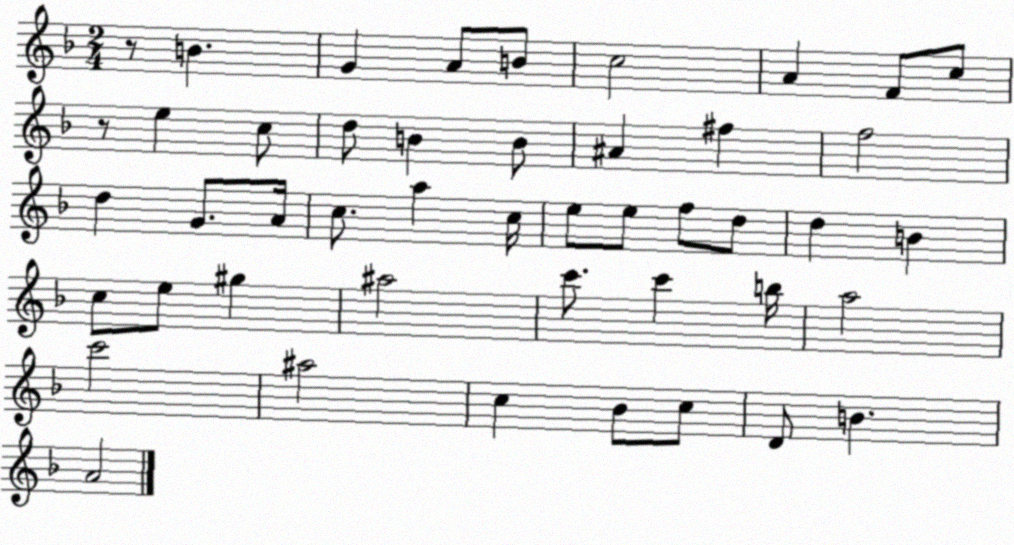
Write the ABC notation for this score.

X:1
T:
M:2/4
L:1/8
K:F
z =B3 | G2 A =B | c4 | A2 F c |
z e2 c | d =B2 =B | ^A2 ^f2 | f4 |
d2 G3/2 A/2 | c3/2 a2 c/2 | e e f d | d2 =B2 |
c e ^g2 | ^a4 | c'3/2 c'2 =b/2 | a4 |
c'4 | ^a4 | c2 B c | D =B3 |
A4 |]